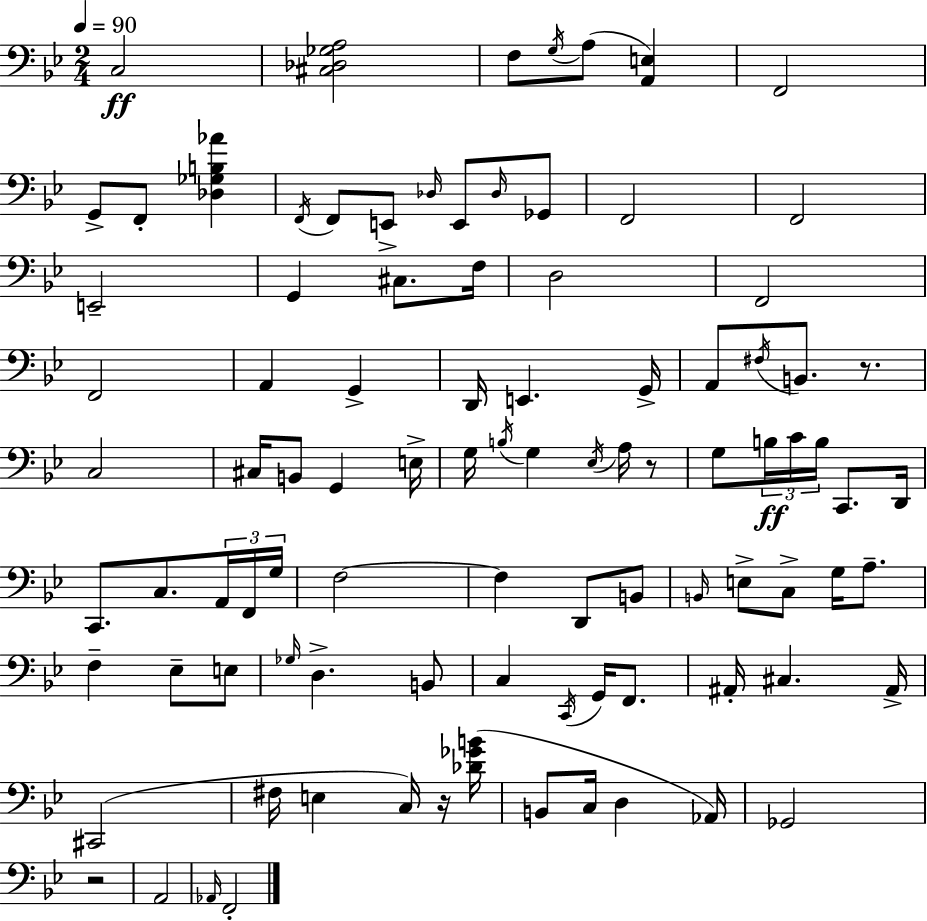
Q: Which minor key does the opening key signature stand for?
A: G minor